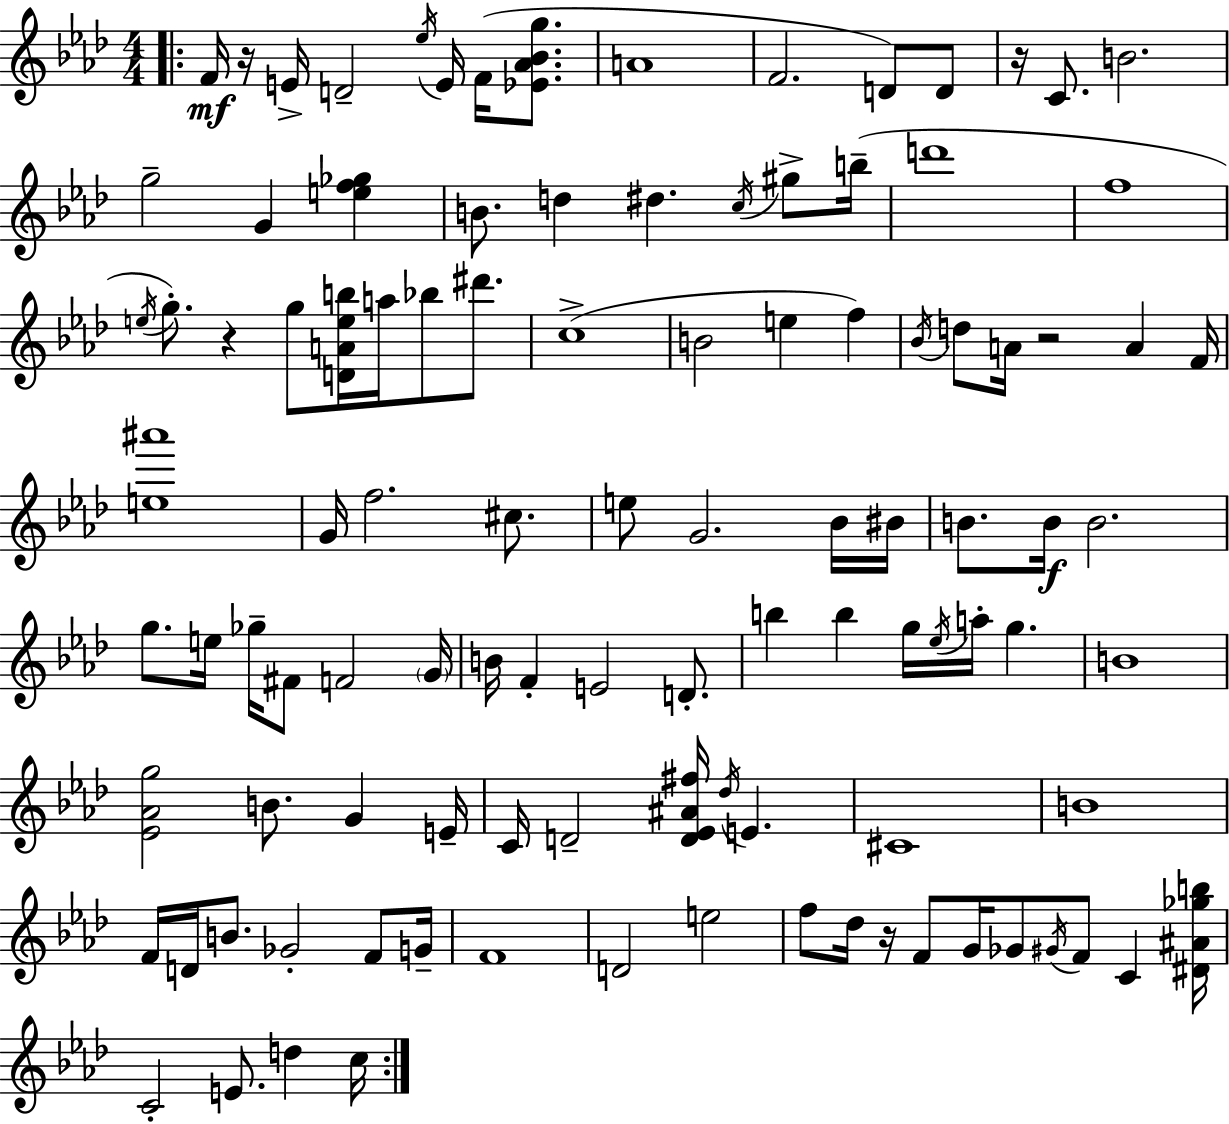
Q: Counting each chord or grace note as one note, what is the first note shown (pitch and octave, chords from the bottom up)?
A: F4